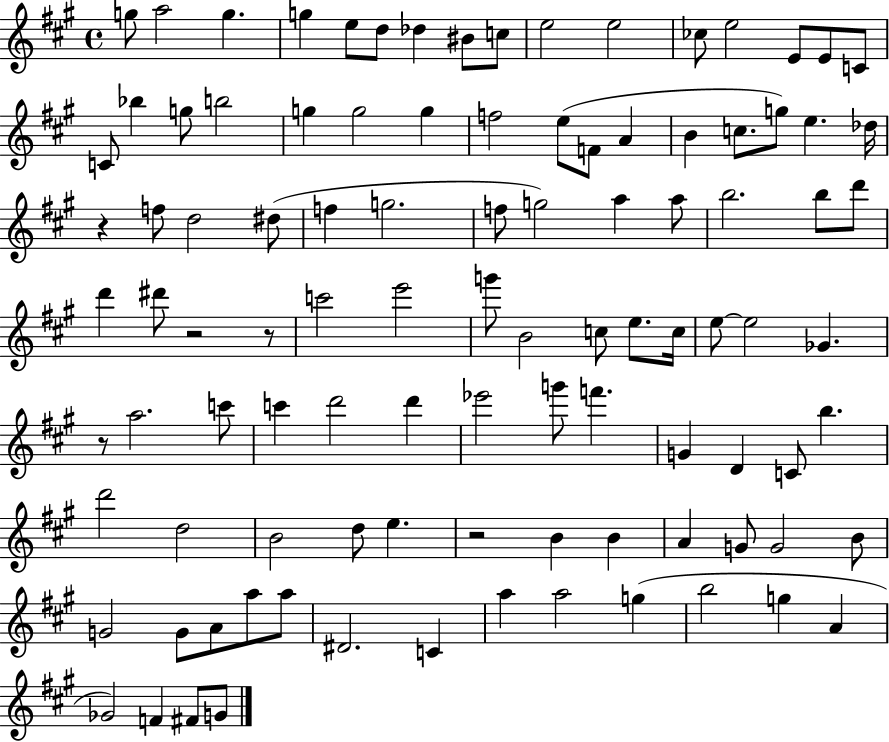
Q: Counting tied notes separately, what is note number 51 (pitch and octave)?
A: C5